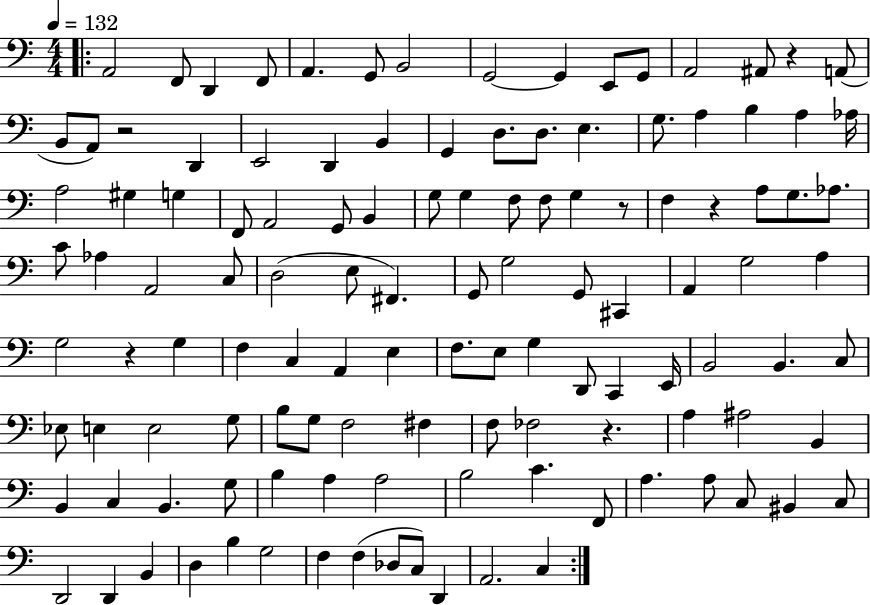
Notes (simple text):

A2/h F2/e D2/q F2/e A2/q. G2/e B2/h G2/h G2/q E2/e G2/e A2/h A#2/e R/q A2/e B2/e A2/e R/h D2/q E2/h D2/q B2/q G2/q D3/e. D3/e. E3/q. G3/e. A3/q B3/q A3/q Ab3/s A3/h G#3/q G3/q F2/e A2/h G2/e B2/q G3/e G3/q F3/e F3/e G3/q R/e F3/q R/q A3/e G3/e. Ab3/e. C4/e Ab3/q A2/h C3/e D3/h E3/e F#2/q. G2/e G3/h G2/e C#2/q A2/q G3/h A3/q G3/h R/q G3/q F3/q C3/q A2/q E3/q F3/e. E3/e G3/q D2/e C2/q E2/s B2/h B2/q. C3/e Eb3/e E3/q E3/h G3/e B3/e G3/e F3/h F#3/q F3/e Fb3/h R/q. A3/q A#3/h B2/q B2/q C3/q B2/q. G3/e B3/q A3/q A3/h B3/h C4/q. F2/e A3/q. A3/e C3/e B#2/q C3/e D2/h D2/q B2/q D3/q B3/q G3/h F3/q F3/q Db3/e C3/e D2/q A2/h. C3/q